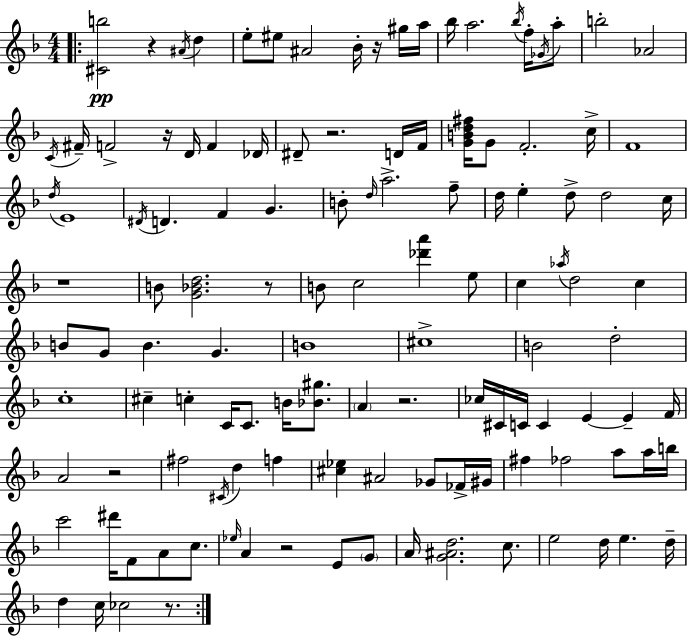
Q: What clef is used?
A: treble